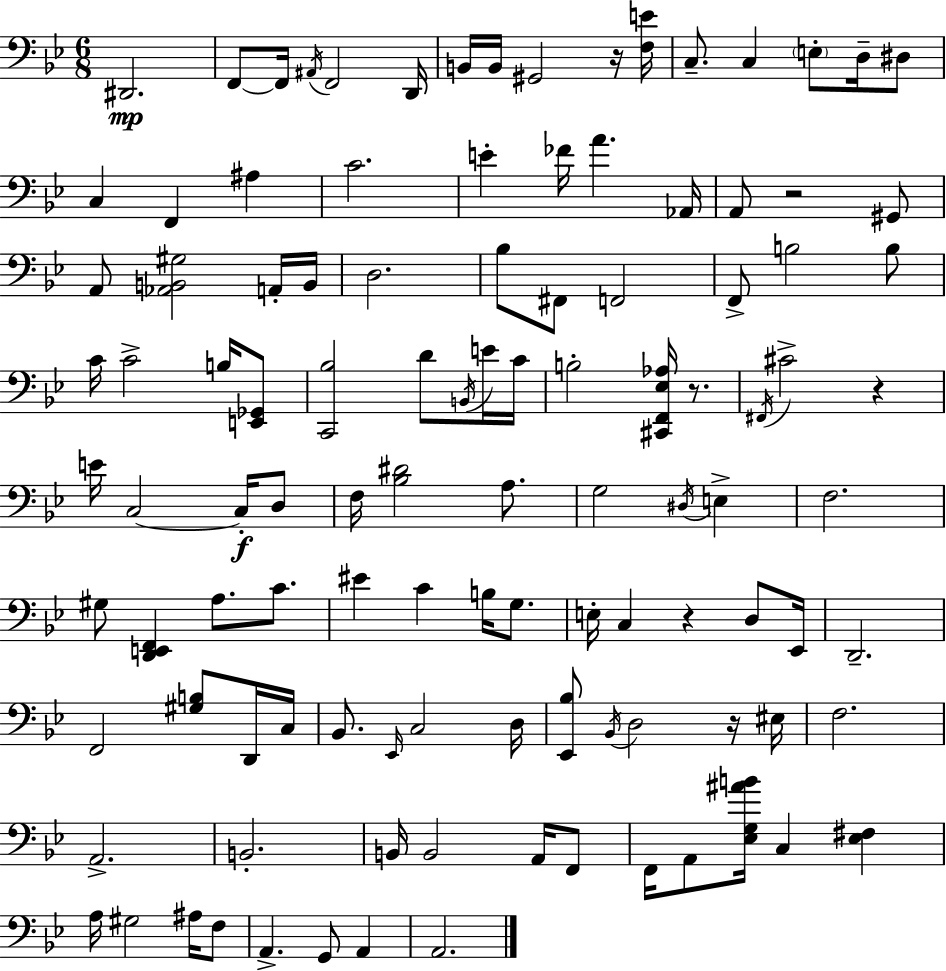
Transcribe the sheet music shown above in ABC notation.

X:1
T:
M:6/8
L:1/8
K:Gm clef=bass
!mp!^D,,6 | F,,- F,,/2 {/^A,,/2} F,,4 D,,/2 | =B,,/2 =B,,/2 ^G,,4 z/2 [F,=E]/2 | !tenuto!C,3/2 C,2 .=E, !tenuto!D,/2 ^D, |
C,2 F,,2 ^A,2 | C6 | .=E2 _F/2 A3 _A,,/2 | A,, z4 ^G,, |
A,, [_A,,=B,,^G,]4 .=A,,/2 =B,,/2 | D,6 | B, ^F,, =F,,4 | !accent!F,, =B,4 =B, |
C/2 !accent!C4 =B,/2 [=E,,_G,,] | [C,,B,]4 D {/=B,,/2} =E/2 C/2 | .=B,4 [^C,,F,,E,_A,]/2 z3/2 | {/^F,,/2} !accent!^C4 z2 |
=E/2 C,4- !f!.C,/2 D, | F,/2 [B,^D]4 A,3/2 | G,4 {/^D,/2} !accent!=E,2 | F,6 |
^G, [D,,=E,,F,,]2 A,3/2 C3/2 | ^E2 C2 =B,/2 G,3/2 | .=E,/2 C,2 z2 D, _E,,/2 | !tenuto!D,,6 |
F,,4 [^G,=B,] D,,/2 C,/2 | B,,3/2 {E,,/2} C,4 D,/2 | [E,,B,] {/B,,/2} D,4 z/2 ^E,/2 | F,6 |
!accent!A,,6 | .=B,,6 | =B,,/2 =B,,4 A,,/2 F,, | F,,/2 A,, [E,G,^A=B]/2 C,2 [E,^F,]2 |
A,/2 ^G,4 ^A,/2 F, | !accent!A,,3 G,, A,,2 | A,,6 |]